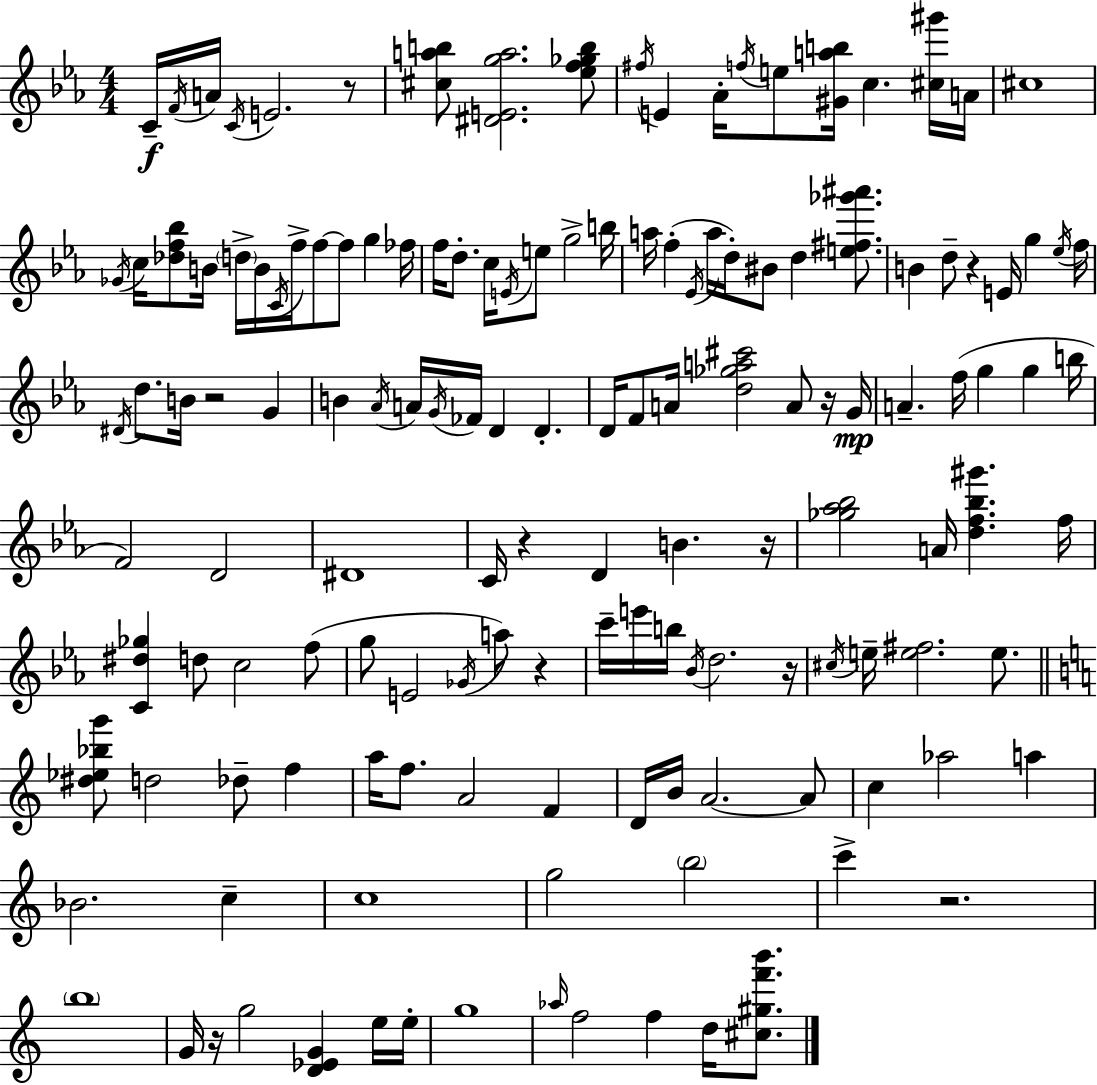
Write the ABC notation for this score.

X:1
T:
M:4/4
L:1/8
K:Cm
!f!!tenuto!C/2 {/F/2} =A/2 {/C/2} =E6 z | [^c=a=b] [^D=Eg=a]6 [_ef_g=b] | {/^f/2} =E2 .A/2 {/=f/2} =e [^G=a=b]/2 c3 [^c^g']/2 =A/2 | ^c8 |
{/_G/2} c/2 [_dfb] =B/2 !accent!=d/2 =B/2 {/C/2} !accent!f/2 f- f =g2 _f/2 | f/2 .d3/2 c/2 {/=E/2} =e !accent!g4 =b/2 | =a/2 (.f2 {/E/2} =a/2 .d/2) ^B d2 [=e^f_g'^a']3/2 | =B2 !tenuto!d z2 =E/2 g2 {/_e/2} f/2 |
{/^D/2} =d3/2 =B/2 z4 G2 | =B2 {/A/2} =A/2 {/G/2} _F/2 D2 .D3 | D/2 F =A/2 [d_g=a^c']4 =A z/2 !mp!=G/2 | !tenuto!=A3 (f/2 g2 g2 =b/2 |
F4) D4 | ^D8 | C/2 z2 D2 =B3 z/2 | [_gab]4 =A/2 [dfb^g']3 f/2 |
[C^d_g]2 =d c4 (f | g =E4 {/_G/2} =a) z2 | !tenuto!c'/2 =e'/2 =b/2 {/_B/2} d6 z/2 | {/^c/2} !tenuto!=e/2 [=e^f]6 =e3/2 ||
K:Am
[^d_e_bg'] =d4 !tenuto!_d f2 | a/2 f3/2 A4 F2 | D/2 B/2 A6- A | c2 _a4 =a2 |
_B6 !tenuto!c2 | c8 | g4 b4 | !accent!c'2 z6 |
b8 | G/2 z/2 g4 [D_EG]2 =e/2 .=e/2 | g8 | {_a/2} f4 f2 d/2 [^c^gf'b']3/2 |]